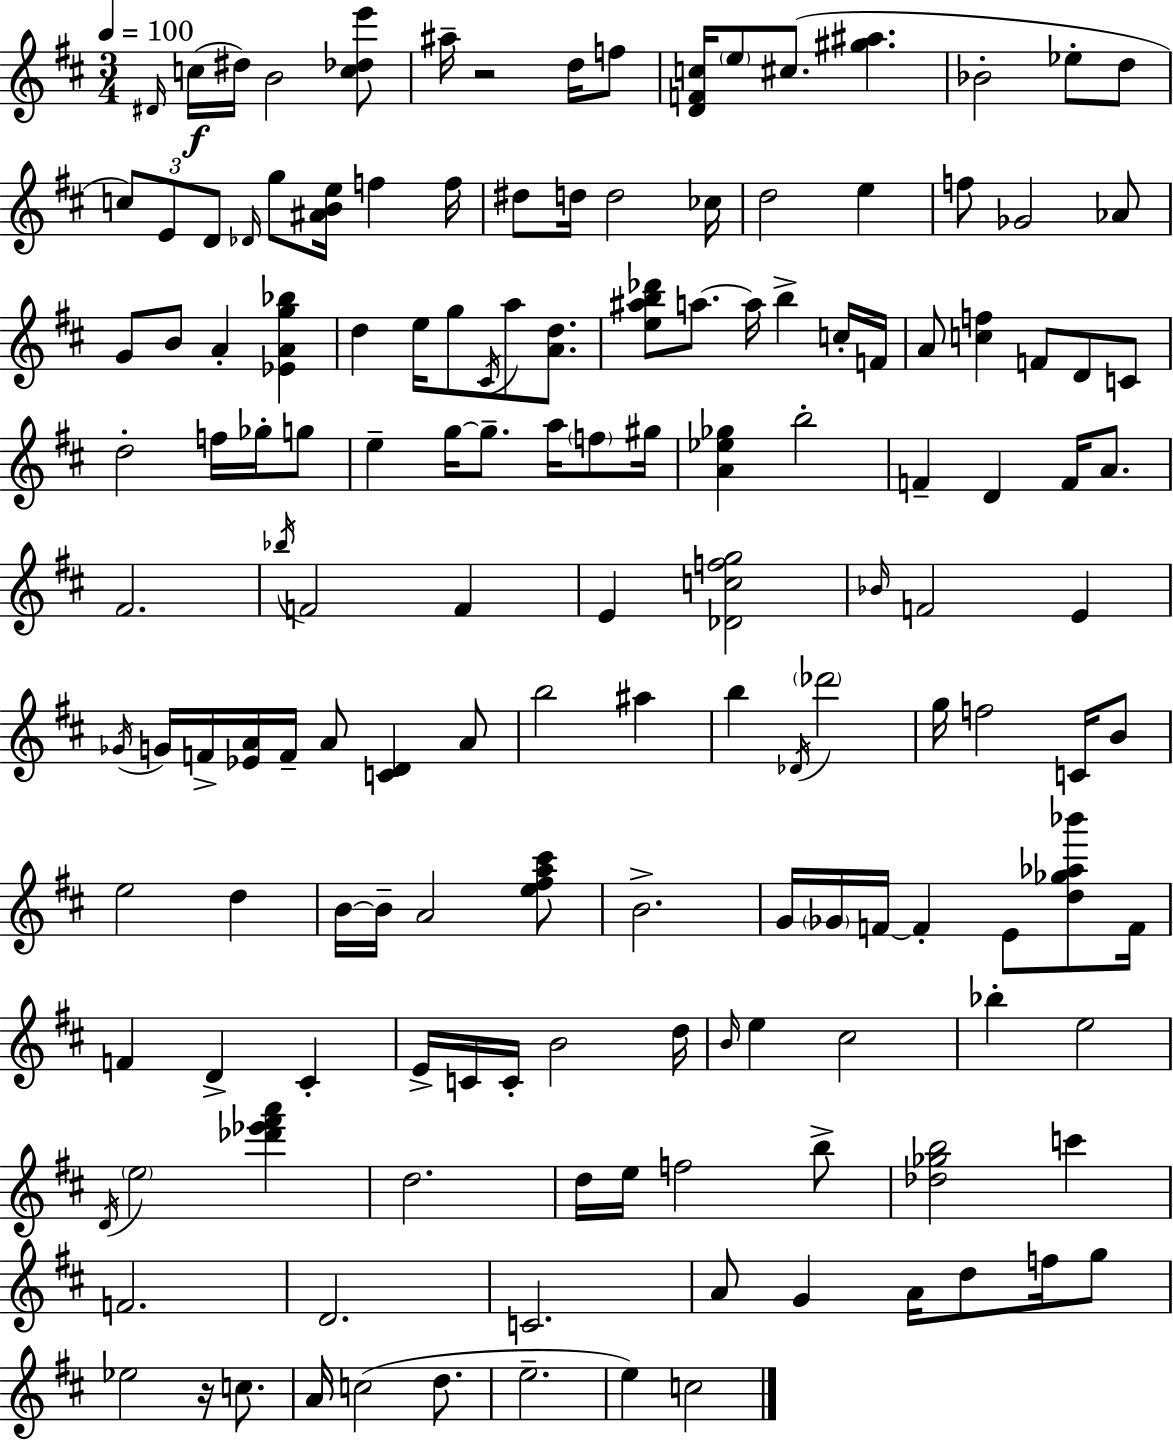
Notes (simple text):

{D#4/s} C5/s D#5/s B4/h [C5,Db5,E6]/e A#5/s R/h D5/s F5/e [D4,F4,C5]/s E5/e C#5/e. [G#5,A#5]/q. Bb4/h Eb5/e D5/e 3(C5/e E4/e D4/e) {Db4/s} G5/e [A#4,B4,E5]/s F5/q F5/s D#5/e D5/s D5/h Cb5/s D5/h E5/q F5/e Gb4/h Ab4/e G4/e B4/e A4/q [Eb4,A4,G5,Bb5]/q D5/q E5/s G5/e {C#4/s} A5/e [A4,D5]/e. [E5,A#5,B5,Db6]/e A5/e. A5/s B5/q C5/s F4/s A4/e [C5,F5]/q F4/e D4/e C4/e D5/h F5/s Gb5/s G5/e E5/q G5/s G5/e. A5/s F5/e G#5/s [A4,Eb5,Gb5]/q B5/h F4/q D4/q F4/s A4/e. F#4/h. {Bb5/s} F4/h F4/q E4/q [Db4,C5,F5,G5]/h {Bb4/s} F4/h E4/q {Gb4/s} G4/s F4/s [Eb4,A4]/s F4/s A4/e [C4,D4]/q A4/e B5/h A#5/q B5/q {Db4/s} Db6/h G5/s F5/h C4/s B4/e E5/h D5/q B4/s B4/s A4/h [E5,F#5,A5,C#6]/e B4/h. G4/s Gb4/s F4/s F4/q E4/e [D5,Gb5,Ab5,Bb6]/e F4/s F4/q D4/q C#4/q E4/s C4/s C4/s B4/h D5/s {B4/s} E5/q C#5/h Bb5/q E5/h {D4/s} E5/h [Db6,Eb6,F#6,A6]/q D5/h. D5/s E5/s F5/h B5/e [Db5,Gb5,B5]/h C6/q F4/h. D4/h. C4/h. A4/e G4/q A4/s D5/e F5/s G5/e Eb5/h R/s C5/e. A4/s C5/h D5/e. E5/h. E5/q C5/h